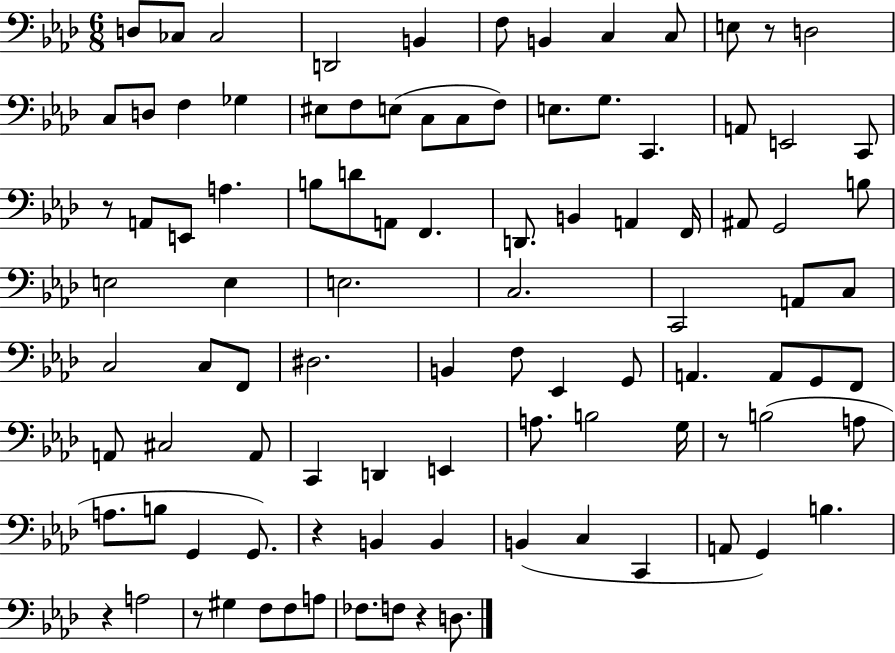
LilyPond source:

{
  \clef bass
  \numericTimeSignature
  \time 6/8
  \key aes \major
  d8 ces8 ces2 | d,2 b,4 | f8 b,4 c4 c8 | e8 r8 d2 | \break c8 d8 f4 ges4 | eis8 f8 e8( c8 c8 f8) | e8. g8. c,4. | a,8 e,2 c,8 | \break r8 a,8 e,8 a4. | b8 d'8 a,8 f,4. | d,8. b,4 a,4 f,16 | ais,8 g,2 b8 | \break e2 e4 | e2. | c2. | c,2 a,8 c8 | \break c2 c8 f,8 | dis2. | b,4 f8 ees,4 g,8 | a,4. a,8 g,8 f,8 | \break a,8 cis2 a,8 | c,4 d,4 e,4 | a8. b2 g16 | r8 b2( a8 | \break a8. b8 g,4 g,8.) | r4 b,4 b,4 | b,4( c4 c,4 | a,8 g,4) b4. | \break r4 a2 | r8 gis4 f8 f8 a8 | fes8. f8 r4 d8. | \bar "|."
}